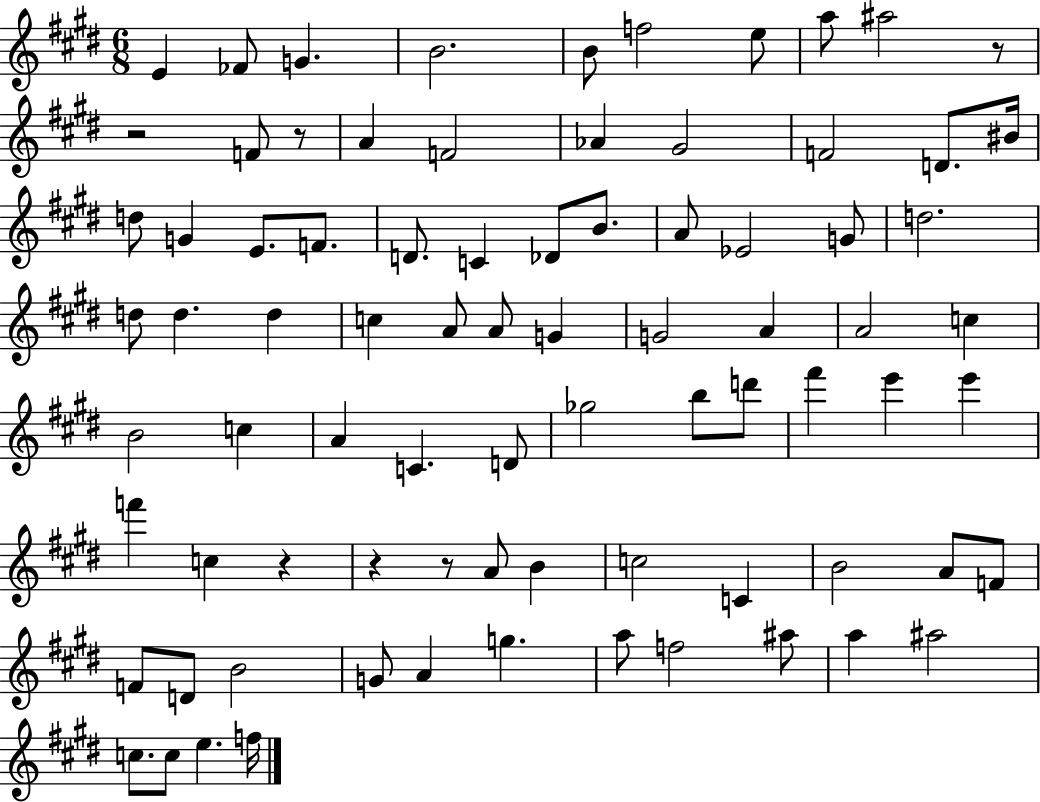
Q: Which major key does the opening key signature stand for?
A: E major